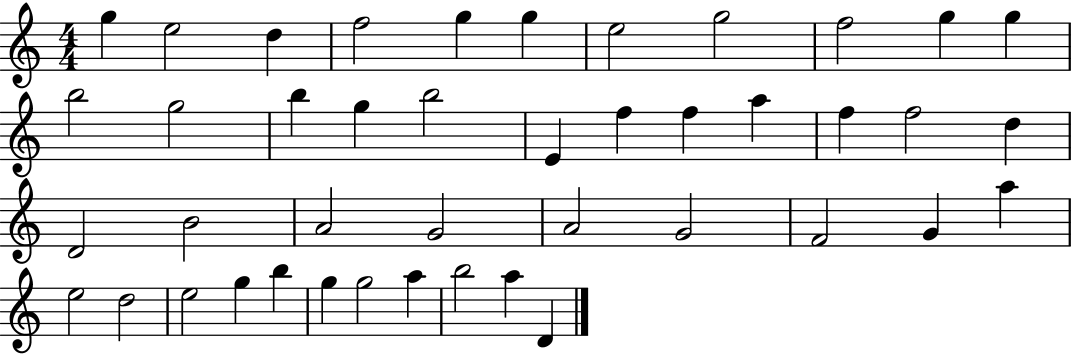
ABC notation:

X:1
T:
M:4/4
L:1/8
K:C
g2 e4 d2 | f4 g2 g2 | e4 g4 | f4 g2 g2 |
b4 g4 | b2 g2 b4 | E2 f2 f2 a2 | f2 f4 d2 |
D4 B4 | A4 G4 | A4 G4 | F4 G2 a2 |
e4 d4 | e4 g2 b2 | g2 g4 a2 | b4 a2 D2 |]